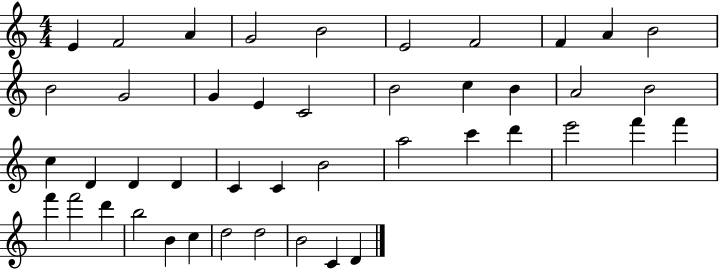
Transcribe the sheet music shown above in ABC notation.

X:1
T:
M:4/4
L:1/8
K:C
E2 F4 A2 | G4 B4 | E4 F4 | F2 A2 B4 |
B4 G4 | G2 E2 C4 | B4 c2 B2 | A4 B4 |
c2 D2 D2 D2 | C2 C2 B4 | a4 c'2 d'2 | e'4 f'2 f'2 |
f'2 f'4 d'2 | b4 B2 c2 | d4 d4 | B4 C2 D2 |]